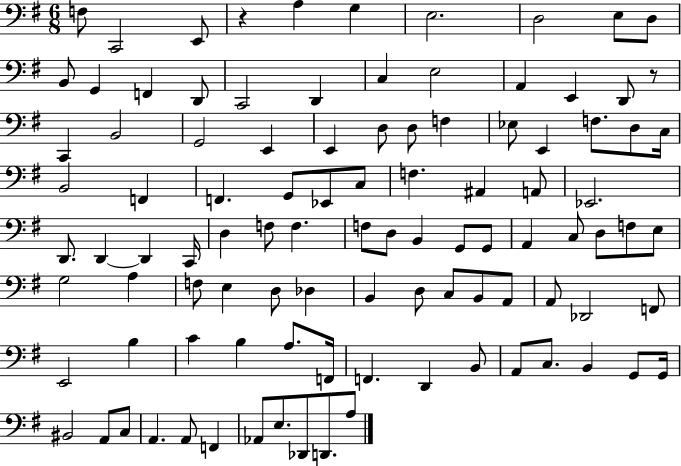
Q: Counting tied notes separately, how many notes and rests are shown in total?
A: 101